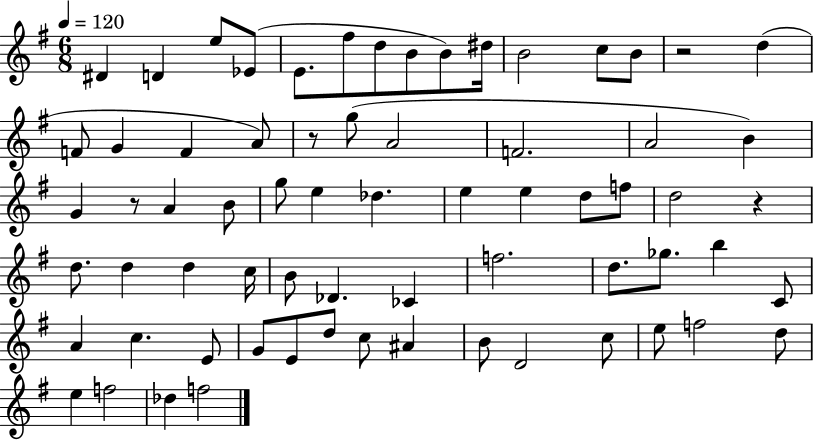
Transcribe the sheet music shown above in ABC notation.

X:1
T:
M:6/8
L:1/8
Q:1/4=120
K:G
^D2 =D2 e (_E | E3/2 f d B B) ^d/2 | B4 c B | z4 (d2 |
=F G2 =F2 A) | z (g A4 | =F6 | A4 B2) |
G2 z A2 B | g e2 _d3 | e2 e2 d =f | d4 z2 |
d3/2 d2 d2 c/2 | B _D3 _C2 | =f6 | d3/2 _g3/2 b2 C |
A2 c3 E | G E d c ^A2 | B D4 c | e =f4 d |
e2 =f4 | _d2 =f4 |]